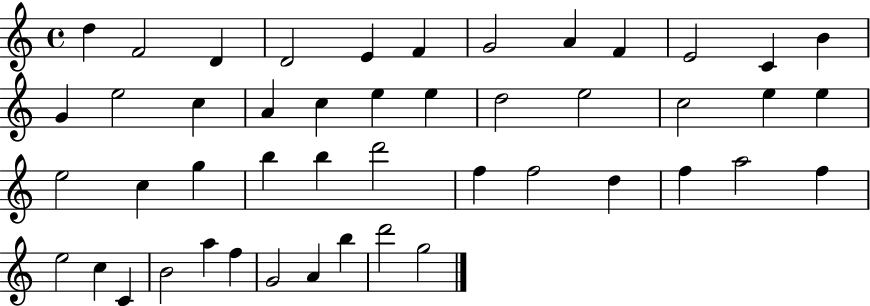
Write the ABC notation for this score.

X:1
T:
M:C
L:1/8
K:C
d2 F4 D2 | D4 E2 F2 | G4 A2 F2 | E4 C2 B2 |
G2 e4 c2 | A2 c2 e2 e2 | d4 e4 | c4 e2 e2 |
e4 c2 g2 | b2 b2 d'4 | f2 f4 d2 | f2 a4 f2 |
e4 c2 C2 | B4 a2 f2 | G4 A2 b2 | d'4 g4 |]